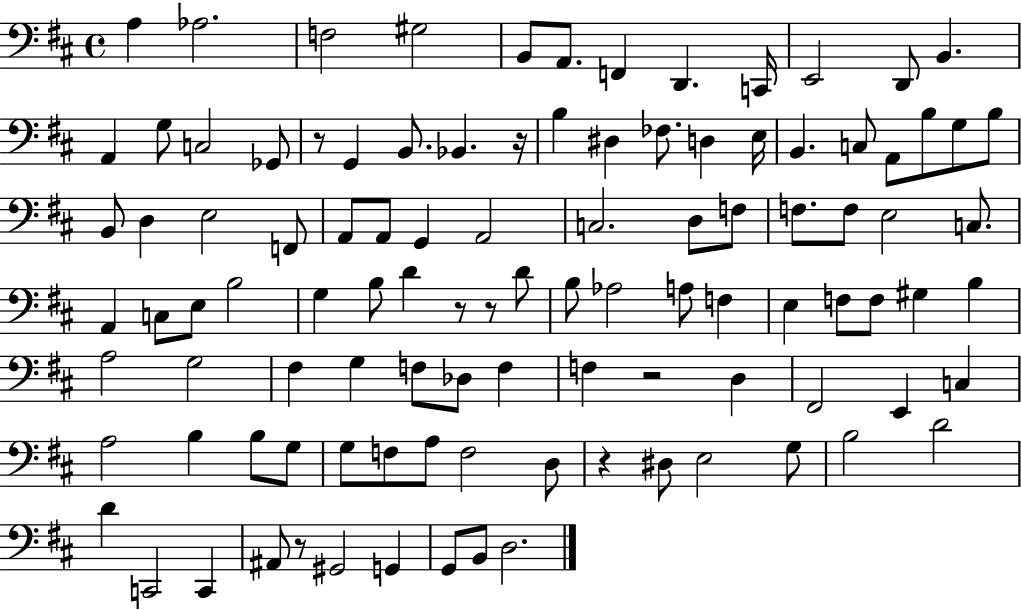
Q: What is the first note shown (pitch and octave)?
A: A3